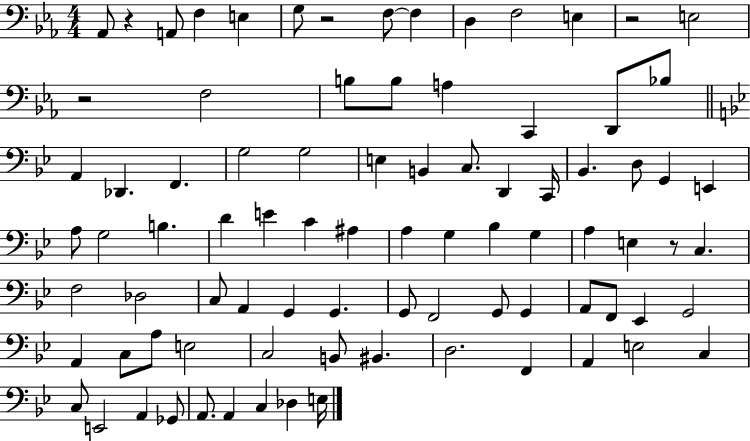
X:1
T:
M:4/4
L:1/8
K:Eb clef=bass
A,, z2 =A,, F,2 =E,2 | G, z4 F,- F,2 | D,2 F,4 =E,2 | z4 =E,4 |
z4 F,4 | =B, =B, =A,2 C,,2 D,, _B, ||
K:Gm clef=bass
A,,2 _D,,3 F,,3 | G,4 G,4 | =E,2 =B,,2 C,3/2 D,,2 C,,/2 | B,,3 D, G,,2 =E,,2 |
A, G,4 =B,3 | D2 =E2 C2 ^A,2 | A,2 G,2 B,2 G,2 | A,2 =E,2 z C,3 |
F,4 _D,4 | C, A,,2 G,,2 G,,3 | G,, F,,4 G,, G,,2 | A,, F,, E,,2 G,,4 |
A,,2 C, A, =E,4 | C,4 =B,, ^B,,3 | D,6 F,,2 | A,,2 =E,4 C,2 |
C, =E,,4 A,,2 _G,, | A,,3/2 A,,2 C,2 _D,2 =E,/2 |]